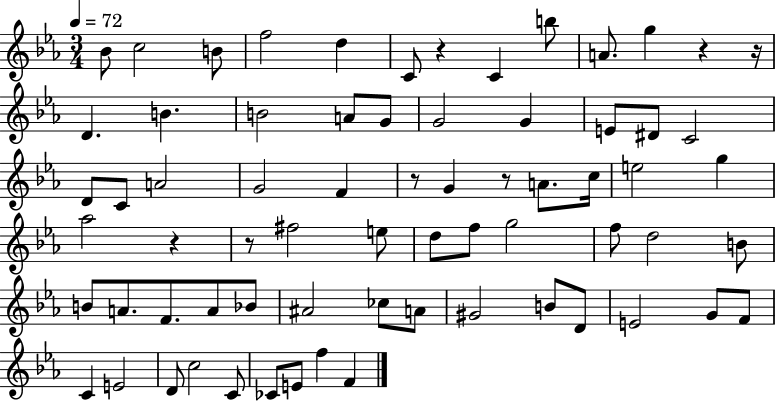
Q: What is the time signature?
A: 3/4